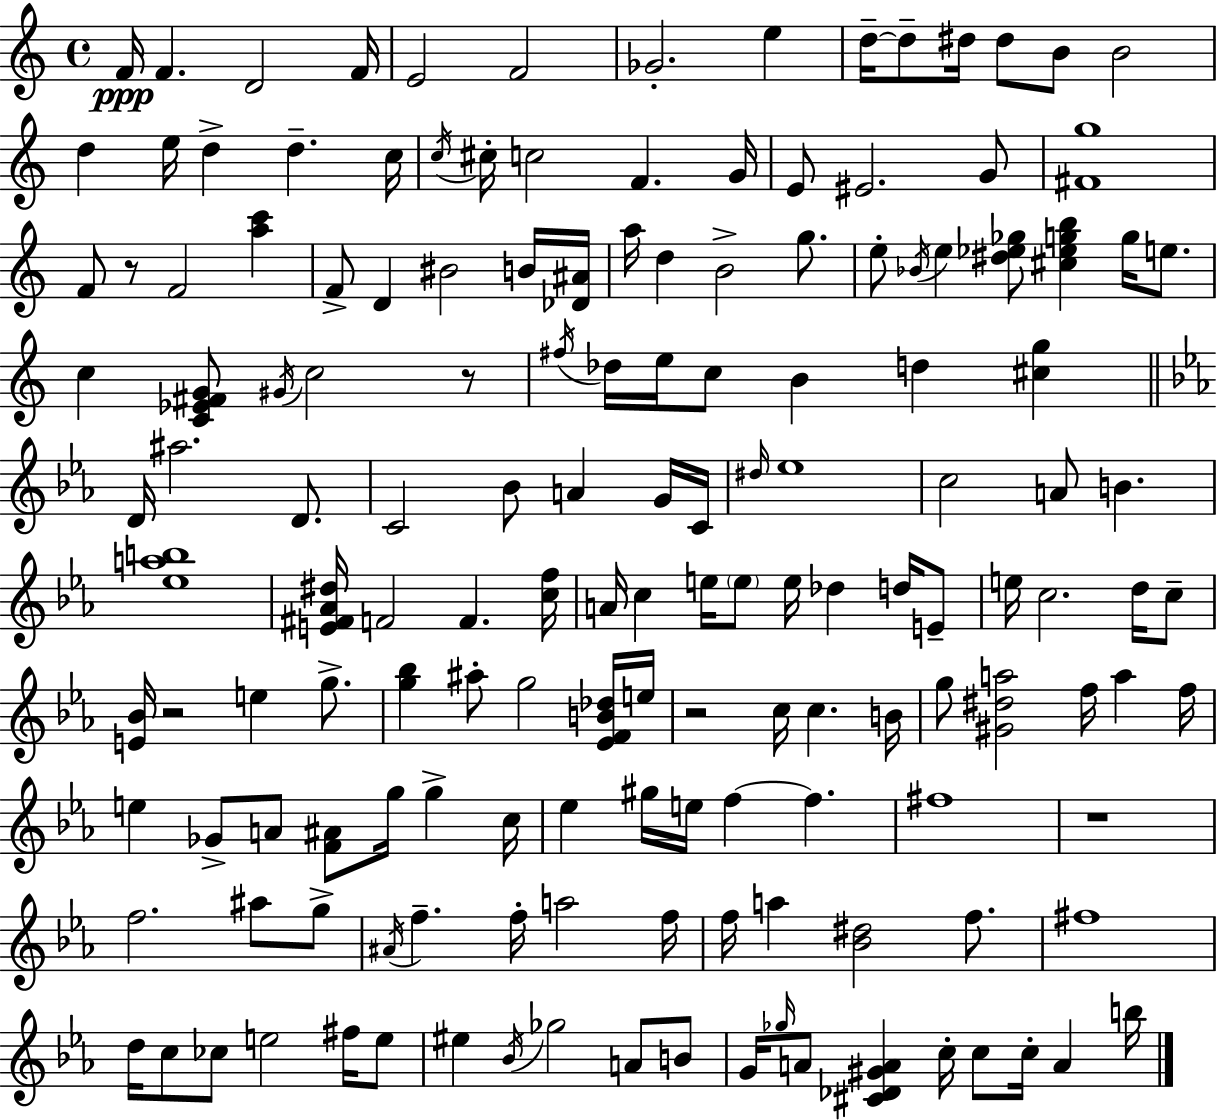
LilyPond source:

{
  \clef treble
  \time 4/4
  \defaultTimeSignature
  \key a \minor
  f'16\ppp f'4. d'2 f'16 | e'2 f'2 | ges'2.-. e''4 | d''16--~ d''8-- dis''16 dis''8 b'8 b'2 | \break d''4 e''16 d''4-> d''4.-- c''16 | \acciaccatura { c''16 } cis''16-. c''2 f'4. g'16 | e'8 eis'2. g'8 | <fis' g''>1 | \break f'8 r8 f'2 <a'' c'''>4 | f'8-> d'4 bis'2 b'16 <des' ais'>16 | a''16 d''4 b'2-> g''8. | e''8-. \acciaccatura { bes'16 } e''4 <dis'' ees'' ges''>8 <cis'' ees'' g'' b''>4 g''16 e''8. | \break c''4 <c' ees' fis' g'>8 \acciaccatura { gis'16 } c''2 r8 | \acciaccatura { fis''16 } des''16 e''16 c''8 b'4 d''4 <cis'' g''>4 | \bar "||" \break \key ees \major d'16 ais''2. d'8. | c'2 bes'8 a'4 g'16 c'16 | \grace { dis''16 } ees''1 | c''2 a'8 b'4. | \break <ees'' a'' b''>1 | <e' fis' aes' dis''>16 f'2 f'4. <c'' f''>16 | a'16 c''4 e''16 \parenthesize e''8 e''16 des''4 d''16 e'8-- | e''16 c''2. d''16 c''8-- | \break <e' bes'>16 r2 e''4 g''8.-> | <g'' bes''>4 ais''8-. g''2 <ees' f' b' des''>16 e''16 | r2 c''16 c''4. b'16 | g''8 <gis' dis'' a''>2 f''16 a''4 f''16 | \break e''4 ges'8-> a'8 <f' ais'>8 g''16 g''4-> c''16 | ees''4 gis''16 e''16 f''4~ f''4. | fis''1 | r1 | \break f''2. ais''8 g''8-> | \acciaccatura { ais'16 } f''4.-- f''16-. a''2 f''16 | f''16 a''4 <bes' dis''>2 f''8. | fis''1 | \break d''16 c''8 ces''8 e''2 fis''16 e''8 | eis''4 \acciaccatura { bes'16 } ges''2 a'8 b'8 | g'16 \grace { ges''16 } a'8 <cis' des' gis' a'>4 c''16-. c''8 c''16-. a'4 b''16 | \bar "|."
}